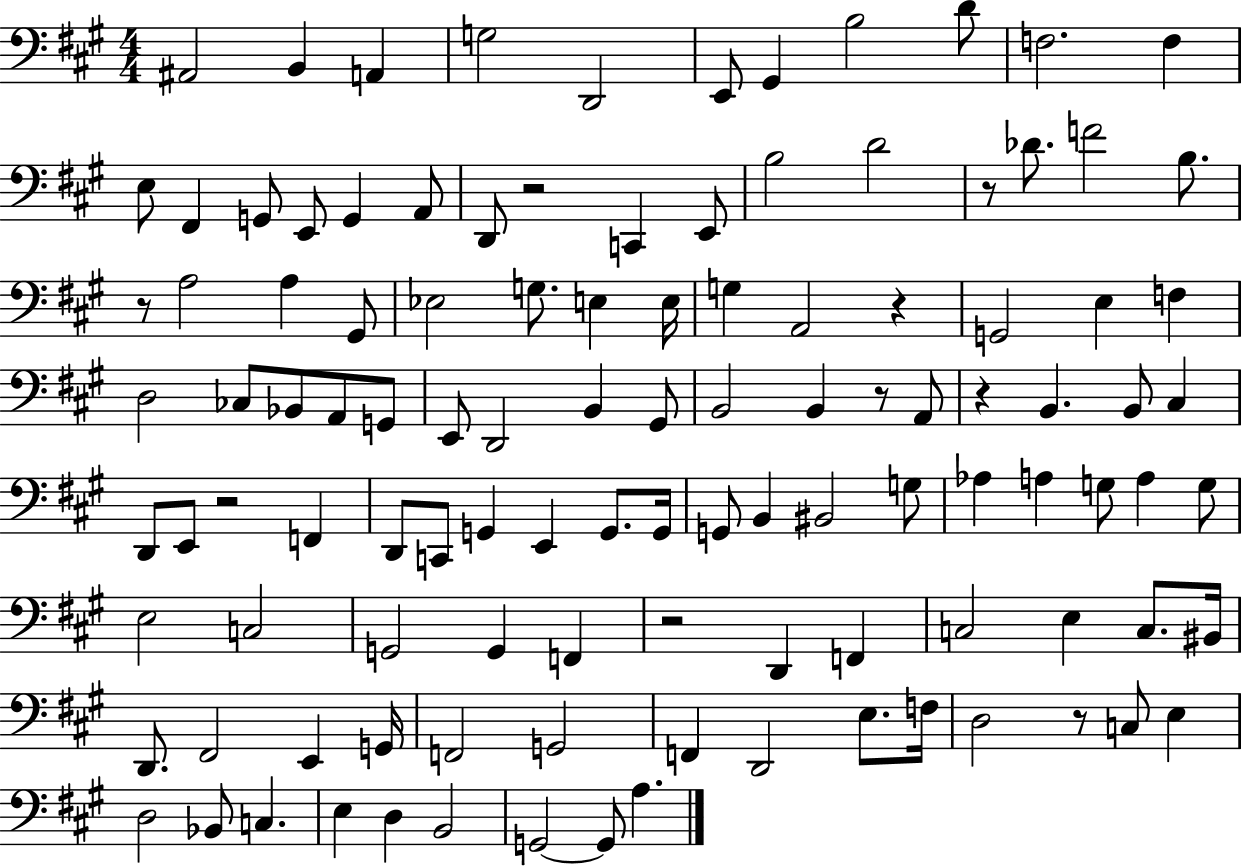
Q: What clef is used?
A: bass